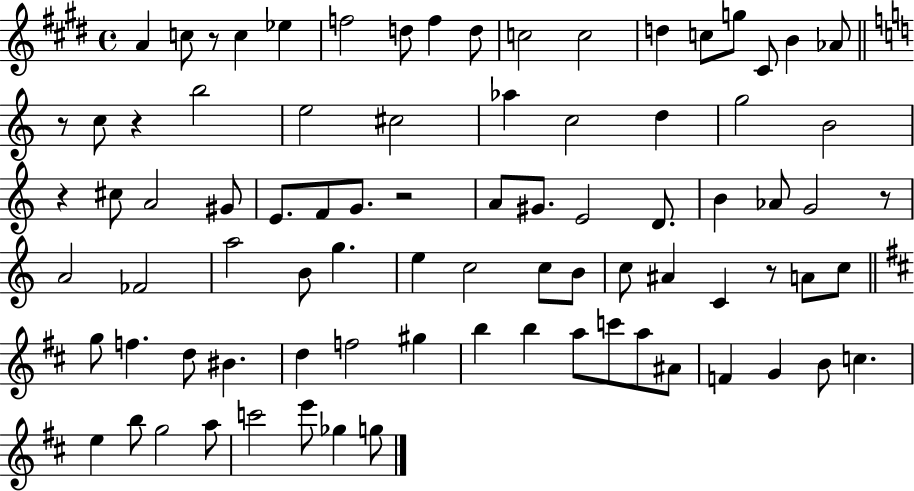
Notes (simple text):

A4/q C5/e R/e C5/q Eb5/q F5/h D5/e F5/q D5/e C5/h C5/h D5/q C5/e G5/e C#4/e B4/q Ab4/e R/e C5/e R/q B5/h E5/h C#5/h Ab5/q C5/h D5/q G5/h B4/h R/q C#5/e A4/h G#4/e E4/e. F4/e G4/e. R/h A4/e G#4/e. E4/h D4/e. B4/q Ab4/e G4/h R/e A4/h Fb4/h A5/h B4/e G5/q. E5/q C5/h C5/e B4/e C5/e A#4/q C4/q R/e A4/e C5/e G5/e F5/q. D5/e B#4/q. D5/q F5/h G#5/q B5/q B5/q A5/e C6/e A5/e A#4/e F4/q G4/q B4/e C5/q. E5/q B5/e G5/h A5/e C6/h E6/e Gb5/q G5/e